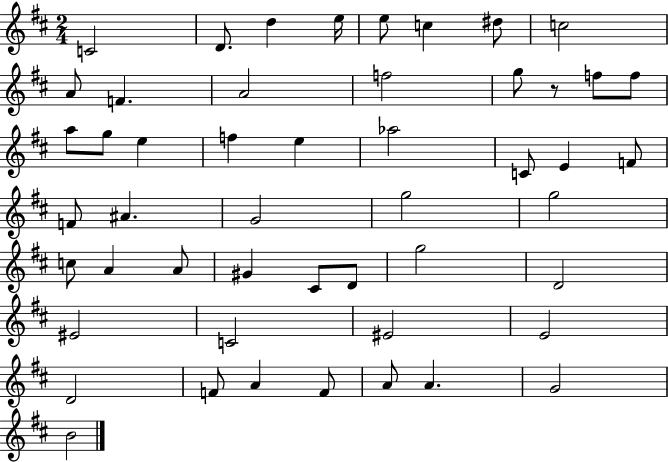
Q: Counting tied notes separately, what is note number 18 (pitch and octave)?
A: E5